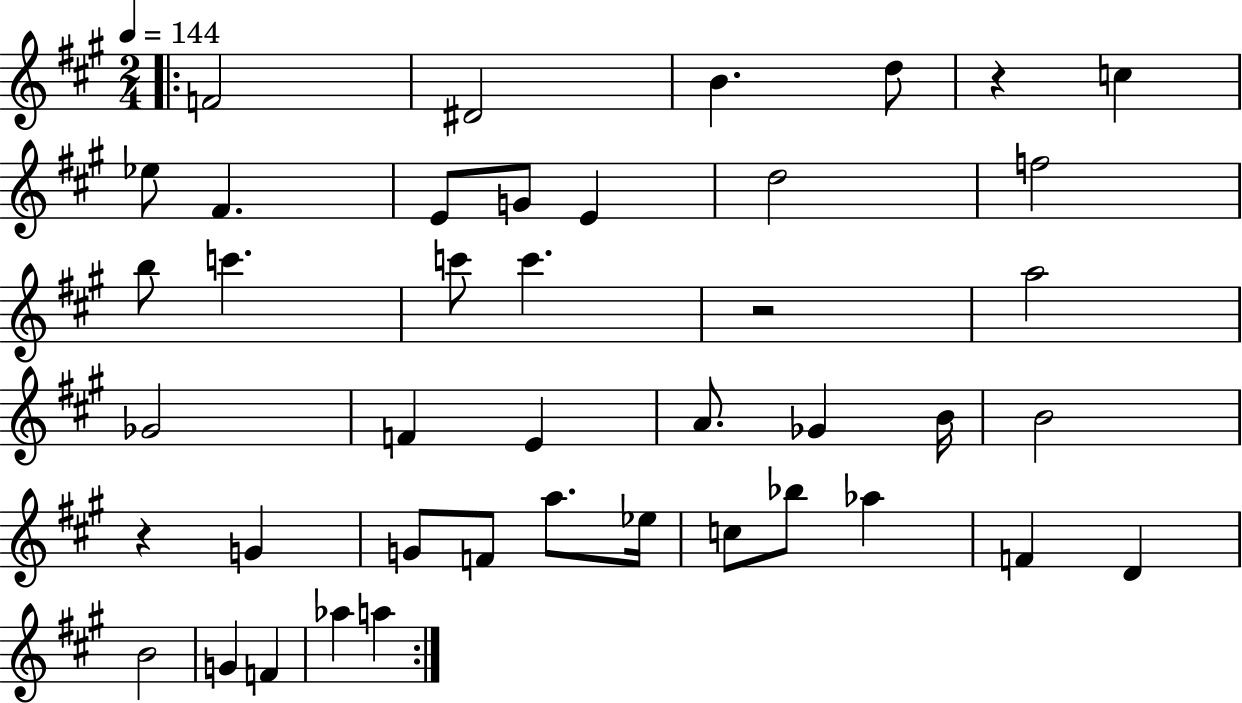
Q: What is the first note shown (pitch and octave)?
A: F4